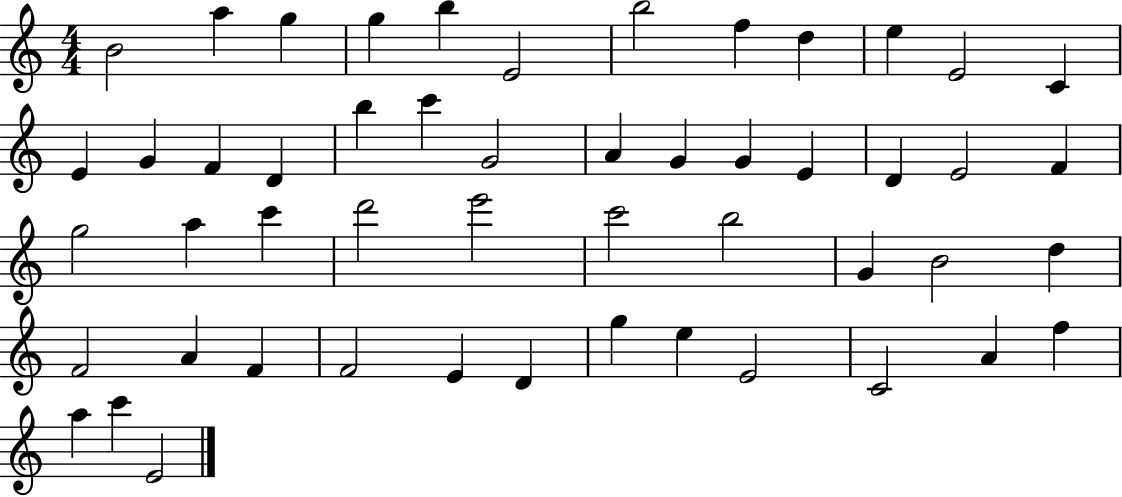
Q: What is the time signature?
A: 4/4